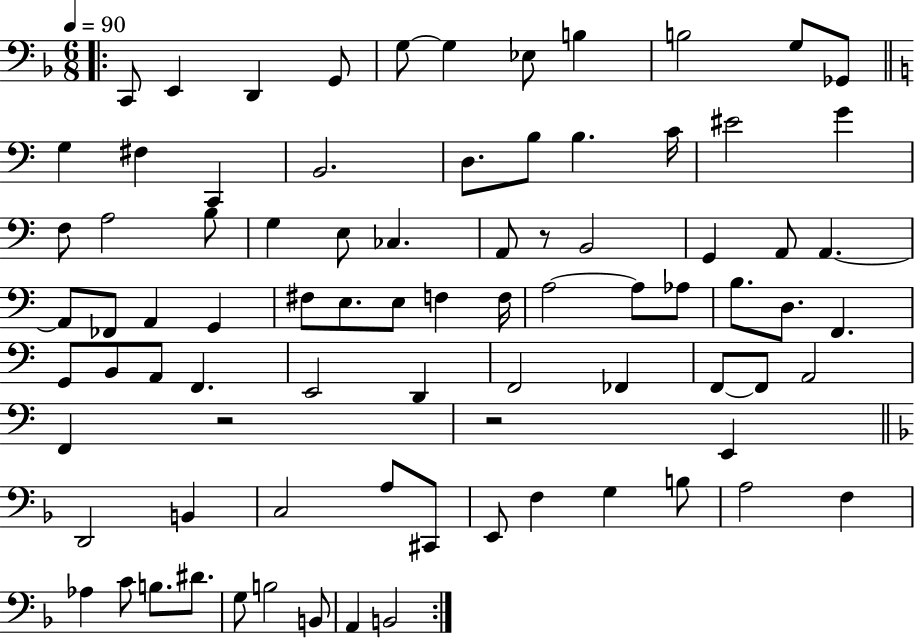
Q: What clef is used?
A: bass